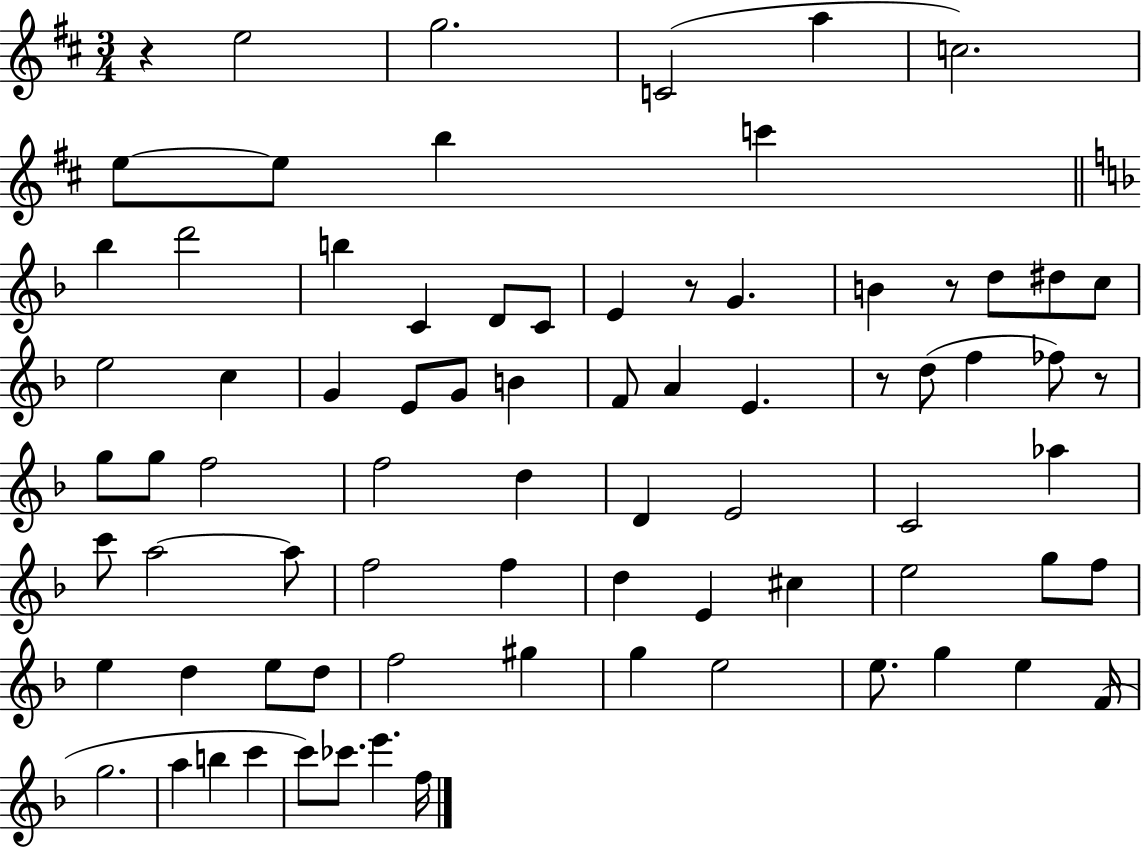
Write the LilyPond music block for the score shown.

{
  \clef treble
  \numericTimeSignature
  \time 3/4
  \key d \major
  r4 e''2 | g''2. | c'2( a''4 | c''2.) | \break e''8~ e''8 b''4 c'''4 | \bar "||" \break \key f \major bes''4 d'''2 | b''4 c'4 d'8 c'8 | e'4 r8 g'4. | b'4 r8 d''8 dis''8 c''8 | \break e''2 c''4 | g'4 e'8 g'8 b'4 | f'8 a'4 e'4. | r8 d''8( f''4 fes''8) r8 | \break g''8 g''8 f''2 | f''2 d''4 | d'4 e'2 | c'2 aes''4 | \break c'''8 a''2~ a''8 | f''2 f''4 | d''4 e'4 cis''4 | e''2 g''8 f''8 | \break e''4 d''4 e''8 d''8 | f''2 gis''4 | g''4 e''2 | e''8. g''4 e''4 f'16( | \break g''2. | a''4 b''4 c'''4 | c'''8) ces'''8. e'''4. f''16 | \bar "|."
}